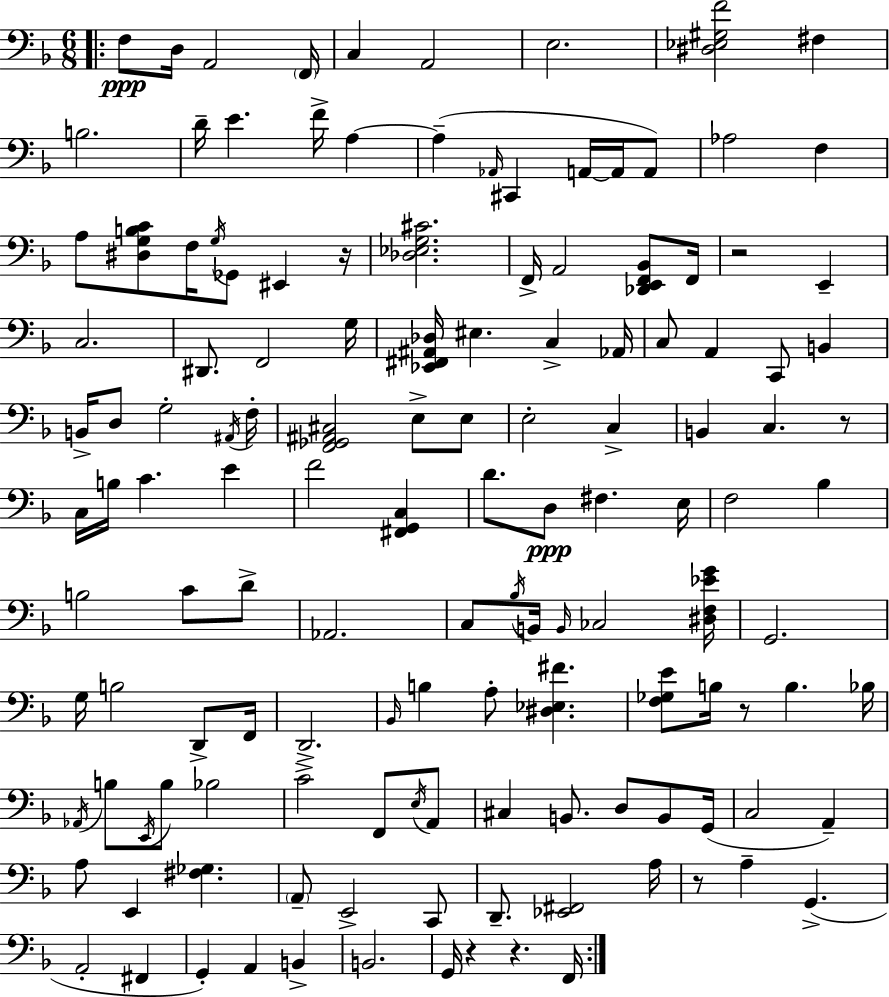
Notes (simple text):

F3/e D3/s A2/h F2/s C3/q A2/h E3/h. [D#3,Eb3,G#3,F4]/h F#3/q B3/h. D4/s E4/q. F4/s A3/q A3/q {Ab2/s} C#2/q A2/s A2/s A2/e Ab3/h F3/q A3/e [D#3,G3,B3,C4]/e F3/s {G3/s} Gb2/e E#2/q R/s [Db3,Eb3,G3,C#4]/h. F2/s A2/h [Db2,E2,F2,Bb2]/e F2/s R/h E2/q C3/h. D#2/e. F2/h G3/s [Eb2,F#2,A#2,Db3]/s E#3/q. C3/q Ab2/s C3/e A2/q C2/e B2/q B2/s D3/e G3/h {A#2/s} F3/s [F2,Gb2,A#2,C#3]/h E3/e E3/e E3/h C3/q B2/q C3/q. R/e C3/s B3/s C4/q. E4/q F4/h [F#2,G2,C3]/q D4/e. D3/e F#3/q. E3/s F3/h Bb3/q B3/h C4/e D4/e Ab2/h. C3/e {Bb3/s} B2/s {B2/s} Cb3/h [D#3,F3,Eb4,G4]/s G2/h. G3/s B3/h D2/e F2/s D2/h. {Bb2/s} B3/q A3/e [D#3,Eb3,F#4]/q. [F3,Gb3,E4]/e B3/s R/e B3/q. Bb3/s {Ab2/s} B3/e {E2/s} B3/e Bb3/h C4/h F2/e {E3/s} A2/e C#3/q B2/e. D3/e B2/e G2/s C3/h A2/q A3/e E2/q [F#3,Gb3]/q. A2/e E2/h C2/e D2/e. [Eb2,F#2]/h A3/s R/e A3/q G2/q. A2/h F#2/q G2/q A2/q B2/q B2/h. G2/s R/q R/q. F2/s